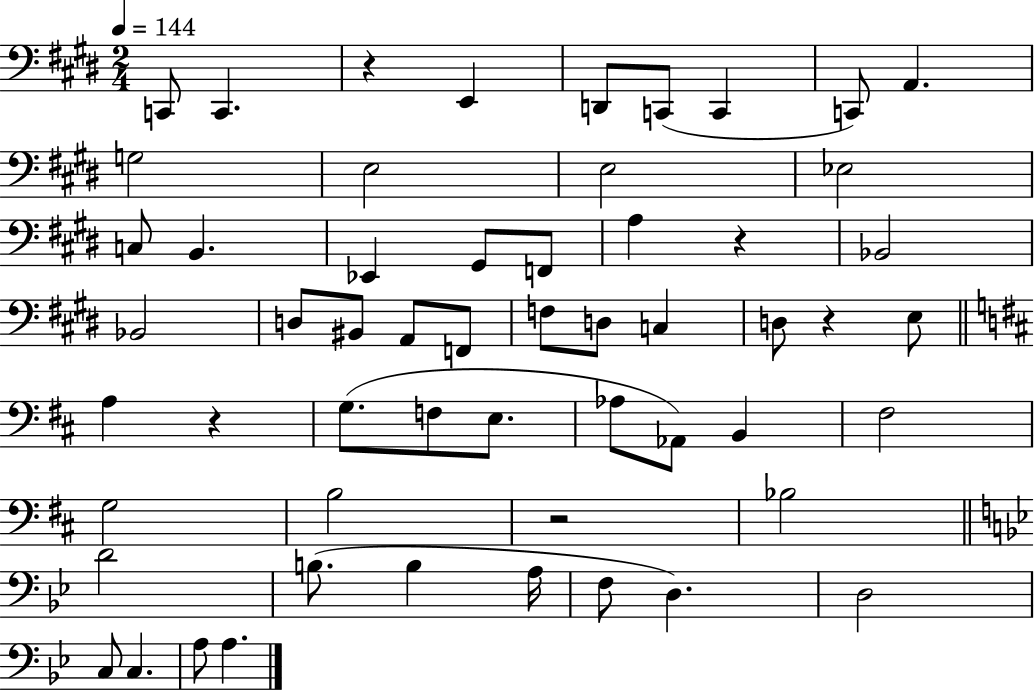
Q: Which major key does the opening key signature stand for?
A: E major